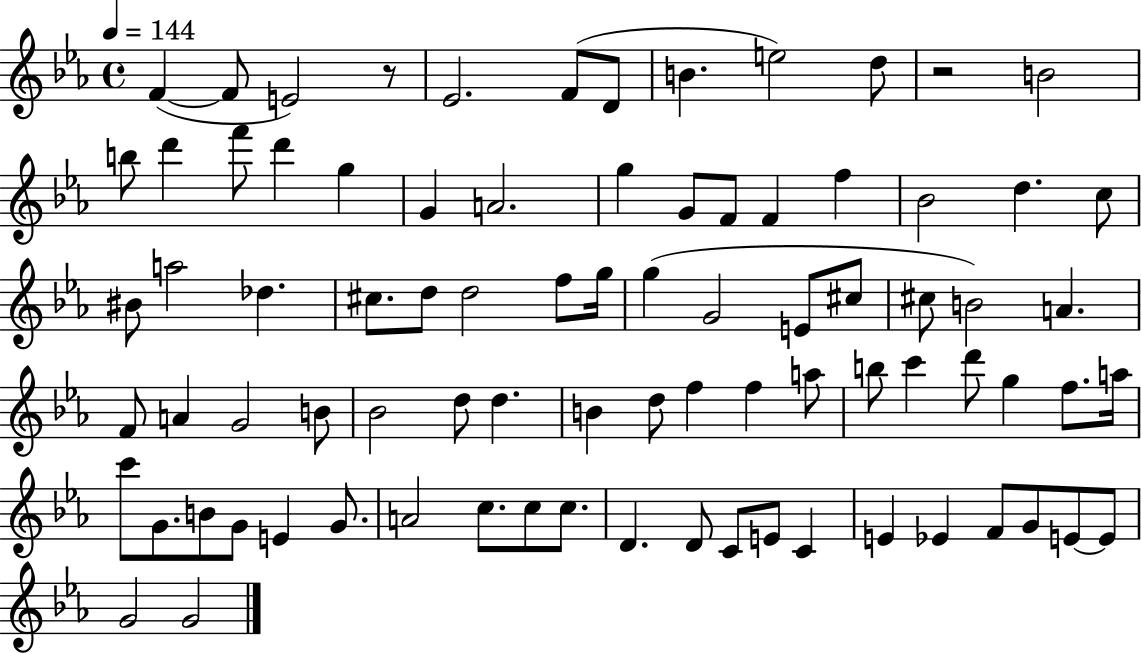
{
  \clef treble
  \time 4/4
  \defaultTimeSignature
  \key ees \major
  \tempo 4 = 144
  f'4~( f'8 e'2) r8 | ees'2. f'8( d'8 | b'4. e''2) d''8 | r2 b'2 | \break b''8 d'''4 f'''8 d'''4 g''4 | g'4 a'2. | g''4 g'8 f'8 f'4 f''4 | bes'2 d''4. c''8 | \break bis'8 a''2 des''4. | cis''8. d''8 d''2 f''8 g''16 | g''4( g'2 e'8 cis''8 | cis''8 b'2) a'4. | \break f'8 a'4 g'2 b'8 | bes'2 d''8 d''4. | b'4 d''8 f''4 f''4 a''8 | b''8 c'''4 d'''8 g''4 f''8. a''16 | \break c'''8 g'8. b'8 g'8 e'4 g'8. | a'2 c''8. c''8 c''8. | d'4. d'8 c'8 e'8 c'4 | e'4 ees'4 f'8 g'8 e'8~ e'8 | \break g'2 g'2 | \bar "|."
}